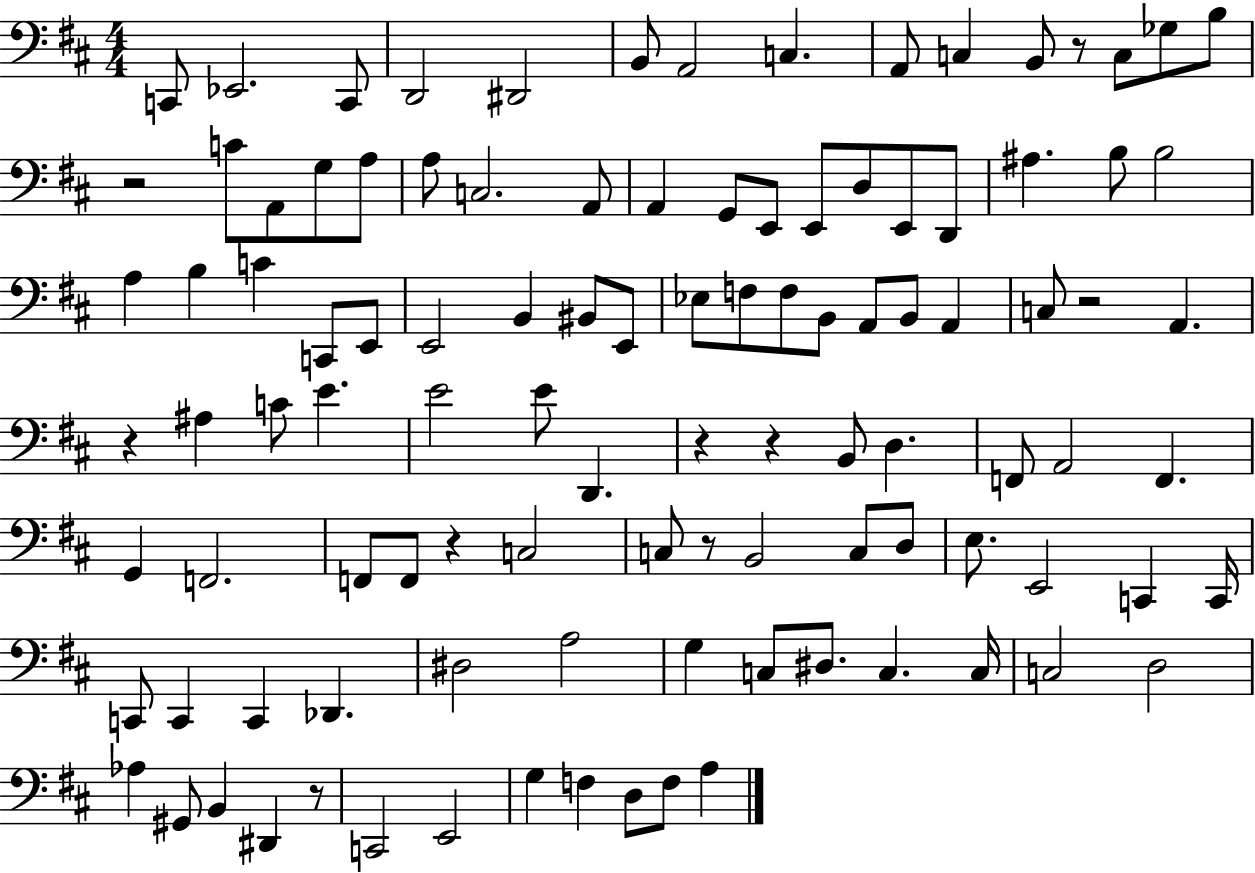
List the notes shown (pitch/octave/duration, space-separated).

C2/e Eb2/h. C2/e D2/h D#2/h B2/e A2/h C3/q. A2/e C3/q B2/e R/e C3/e Gb3/e B3/e R/h C4/e A2/e G3/e A3/e A3/e C3/h. A2/e A2/q G2/e E2/e E2/e D3/e E2/e D2/e A#3/q. B3/e B3/h A3/q B3/q C4/q C2/e E2/e E2/h B2/q B#2/e E2/e Eb3/e F3/e F3/e B2/e A2/e B2/e A2/q C3/e R/h A2/q. R/q A#3/q C4/e E4/q. E4/h E4/e D2/q. R/q R/q B2/e D3/q. F2/e A2/h F2/q. G2/q F2/h. F2/e F2/e R/q C3/h C3/e R/e B2/h C3/e D3/e E3/e. E2/h C2/q C2/s C2/e C2/q C2/q Db2/q. D#3/h A3/h G3/q C3/e D#3/e. C3/q. C3/s C3/h D3/h Ab3/q G#2/e B2/q D#2/q R/e C2/h E2/h G3/q F3/q D3/e F3/e A3/q